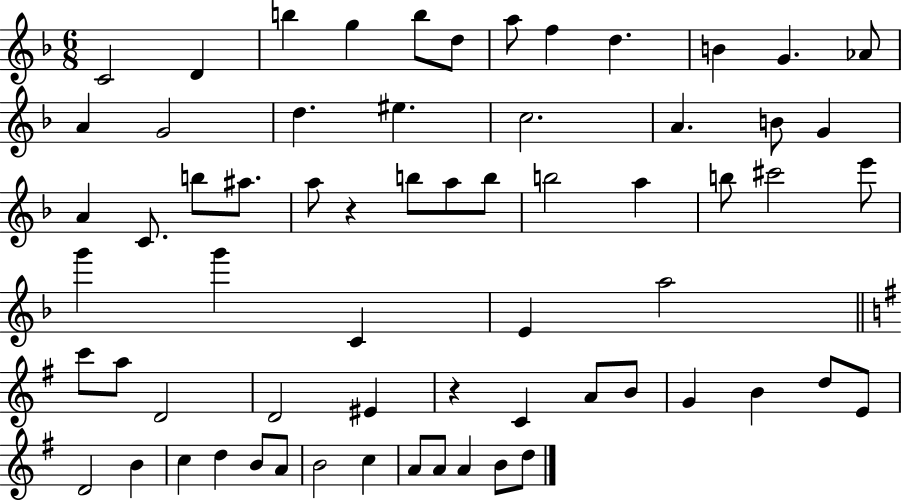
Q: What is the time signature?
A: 6/8